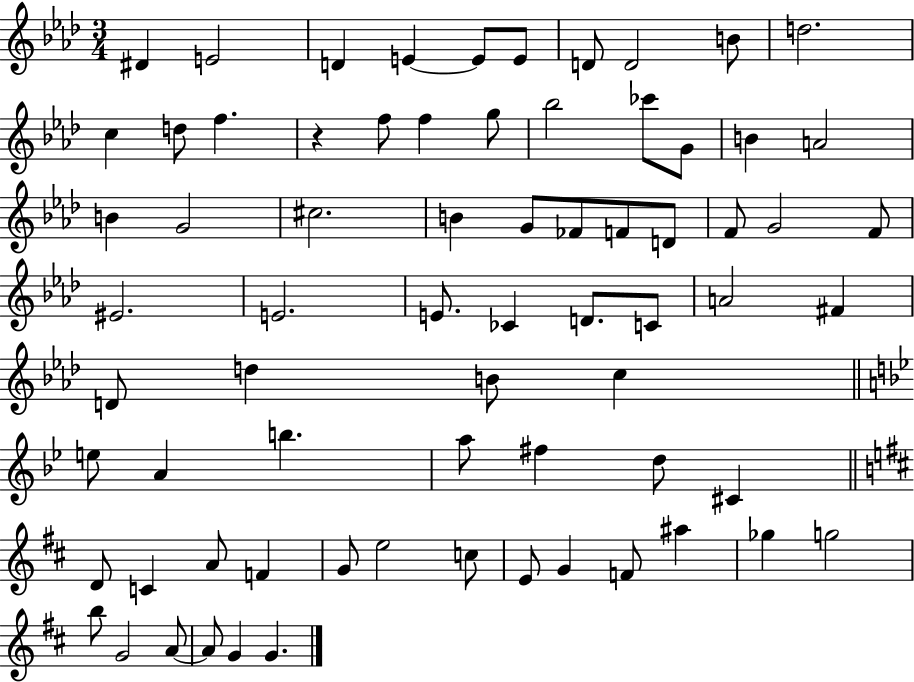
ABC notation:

X:1
T:
M:3/4
L:1/8
K:Ab
^D2 =E4 | =D2 =E2- =E =E | =D =D4 =B | =d6 |
c2 =d f3 | z2 f f2 g | b4 _c' G | =B2 =A4 |
=B2 G4 | ^c6 | =B2 G _F =F =D | F G4 F |
^E6 | =E6 | =E3/2 _C2 =D3/2 =C | =A4 ^F2 |
=D =d2 =B c2 ||
K:Gm
=e A2 =b3 | a ^f2 d ^C2 ||
K:D
D =C2 A =F2 | G e4 =c | E G2 =F ^a2 | _g2 =g4 |
b G4 A- | A G2 G3 |]